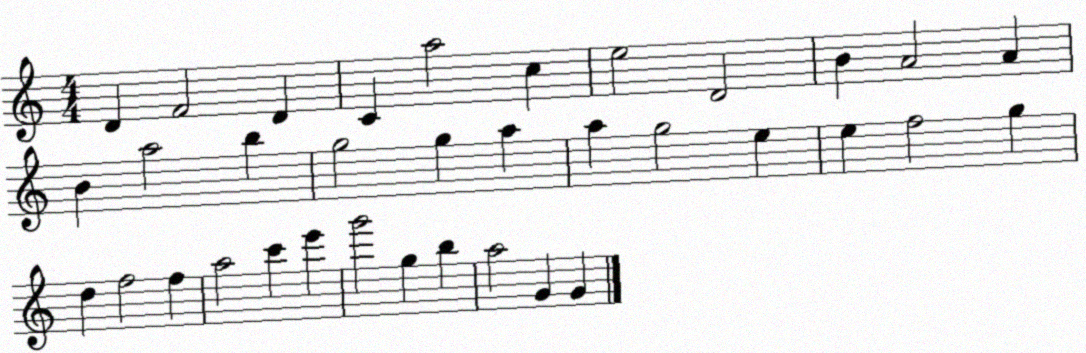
X:1
T:
M:4/4
L:1/8
K:C
D2 F4 D2 | C2 a4 c2 | e4 D4 | B2 A4 A2 |
B2 a4 b2 | g4 g2 a2 | a2 g4 e2 | e2 f4 g2 |
d2 f4 f2 | a4 c'2 e'2 | g'4 g2 b2 | a4 G2 G2 |]